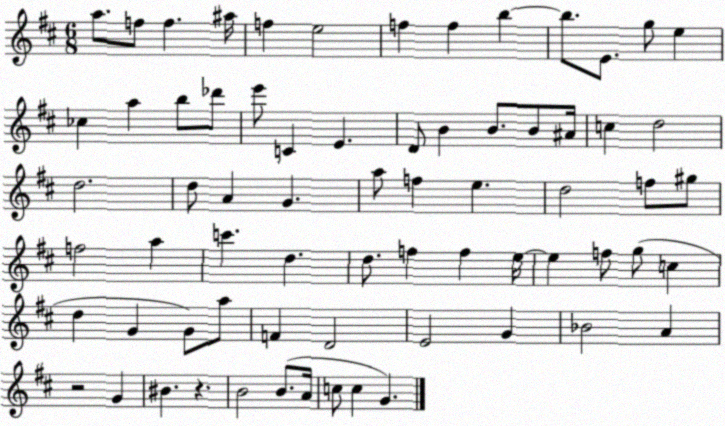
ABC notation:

X:1
T:
M:6/8
L:1/8
K:D
a3/2 =f =f3 ^a/2 | =f2 e4 | =f2 =f2 b2- | b3/2 E3/2 g e2 |
_c2 a2 b _d' | e' =C2 E3 | D B2 B3/2 B ^A/2 | =c2 d4 |
d6 | d A2 G3 | a =f2 e3 | d4 =f ^g |
=f4 a2 | =c'3 d3 | d3/2 =f2 =f2 e/2- | e2 =f (g =c2 |
d2 G2 G) a | =F2 D4 | E4 G2 | _B4 A2 |
z4 G2 | ^B3 z3 | B4 (B3/2 A/2 | =c =c2 G3) |]